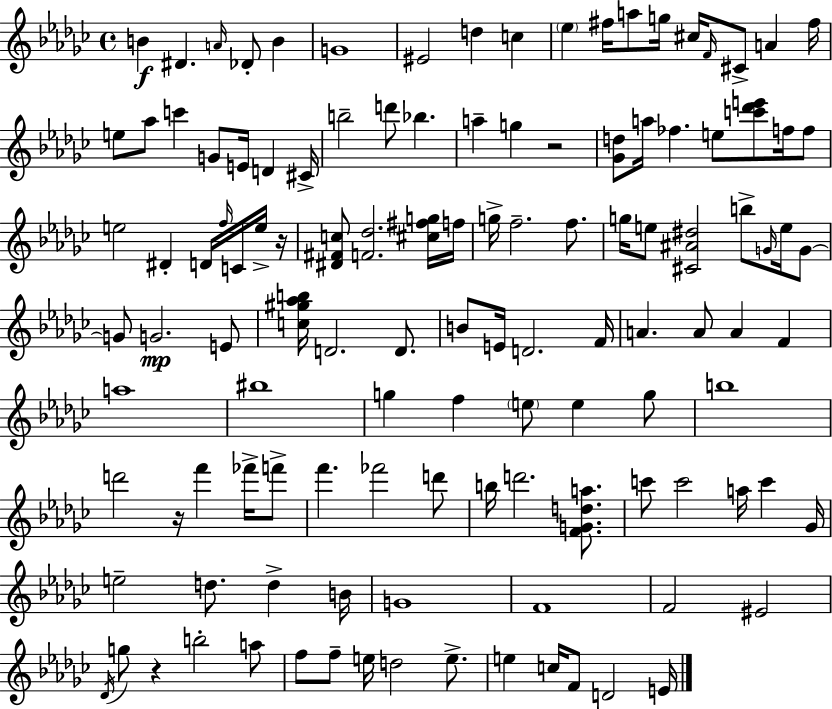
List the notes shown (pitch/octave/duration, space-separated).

B4/q D#4/q. {A4/s} Db4/e B4/q G4/w E#4/h D5/q C5/q Eb5/q F#5/s A5/e G5/s C#5/s {F4/s} C#4/e A4/q F#5/s E5/e Ab5/e C6/q G4/e E4/s D4/q C#4/s B5/h D6/e Bb5/q. A5/q G5/q R/h [Gb4,D5]/e A5/s Fb5/q. E5/e [C6,Db6,E6]/e F5/s F5/e E5/h D#4/q D4/s {F5/s} C4/s E5/s R/s [D#4,F#4,C5]/e [F4,Db5]/h. [C#5,F#5,G5]/s F5/s G5/s F5/h. F5/e. G5/s E5/e [C#4,A#4,D#5]/h B5/e {G4/s} E5/s G4/e G4/e G4/h. E4/e [C5,G#5,Ab5,B5]/s D4/h. D4/e. B4/e E4/s D4/h. F4/s A4/q. A4/e A4/q F4/q A5/w B#5/w G5/q F5/q E5/e E5/q G5/e B5/w D6/h R/s F6/q Fb6/s F6/e F6/q. Fb6/h D6/e B5/s D6/h. [F4,G4,D5,A5]/e. C6/e C6/h A5/s C6/q Gb4/s E5/h D5/e. D5/q B4/s G4/w F4/w F4/h E#4/h {Db4/s} G5/e R/q B5/h A5/e F5/e F5/e E5/s D5/h E5/e. E5/q C5/s F4/e D4/h E4/s